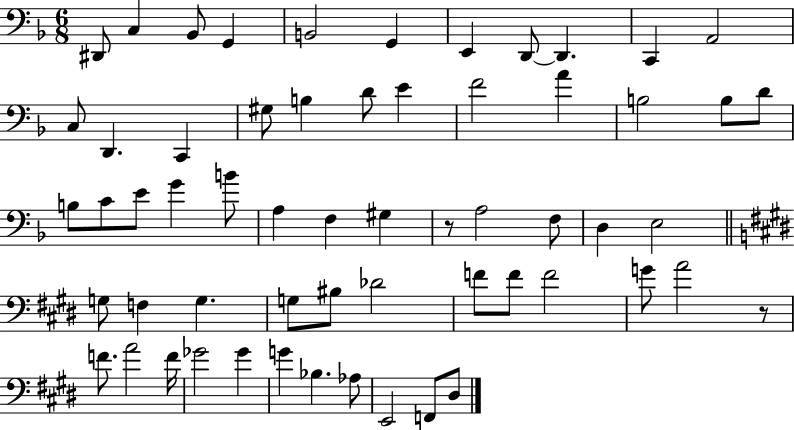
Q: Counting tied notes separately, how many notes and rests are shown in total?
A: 59